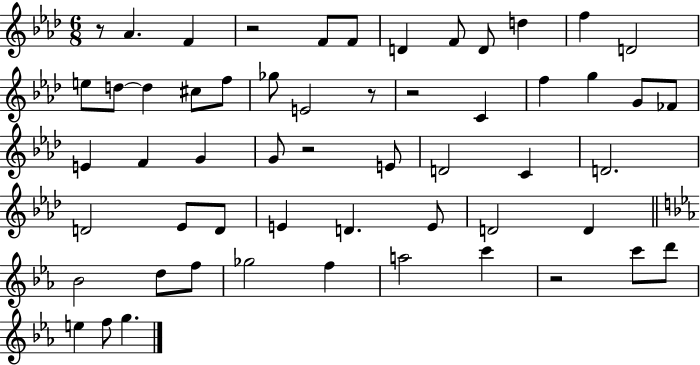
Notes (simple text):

R/e Ab4/q. F4/q R/h F4/e F4/e D4/q F4/e D4/e D5/q F5/q D4/h E5/e D5/e D5/q C#5/e F5/e Gb5/e E4/h R/e R/h C4/q F5/q G5/q G4/e Fb4/e E4/q F4/q G4/q G4/e R/h E4/e D4/h C4/q D4/h. D4/h Eb4/e D4/e E4/q D4/q. E4/e D4/h D4/q Bb4/h D5/e F5/e Gb5/h F5/q A5/h C6/q R/h C6/e D6/e E5/q F5/e G5/q.